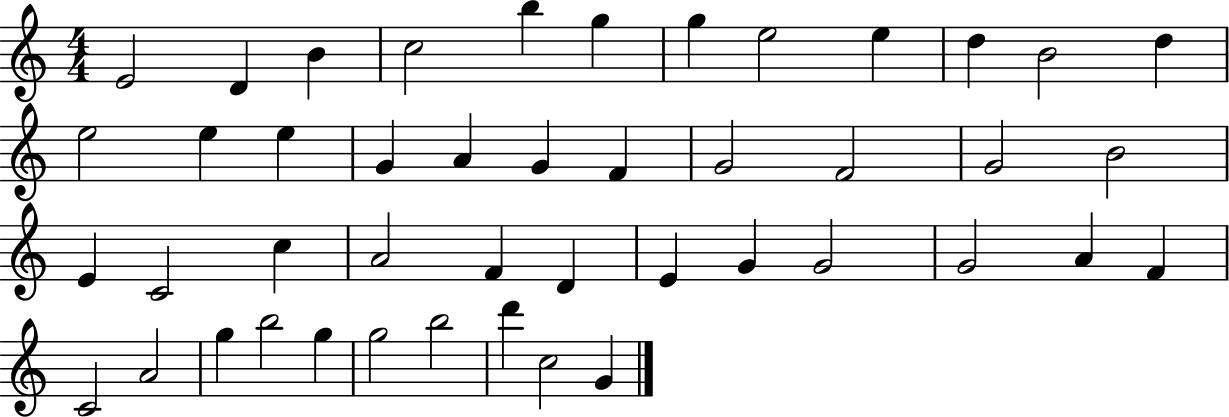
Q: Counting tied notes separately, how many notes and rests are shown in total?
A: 45